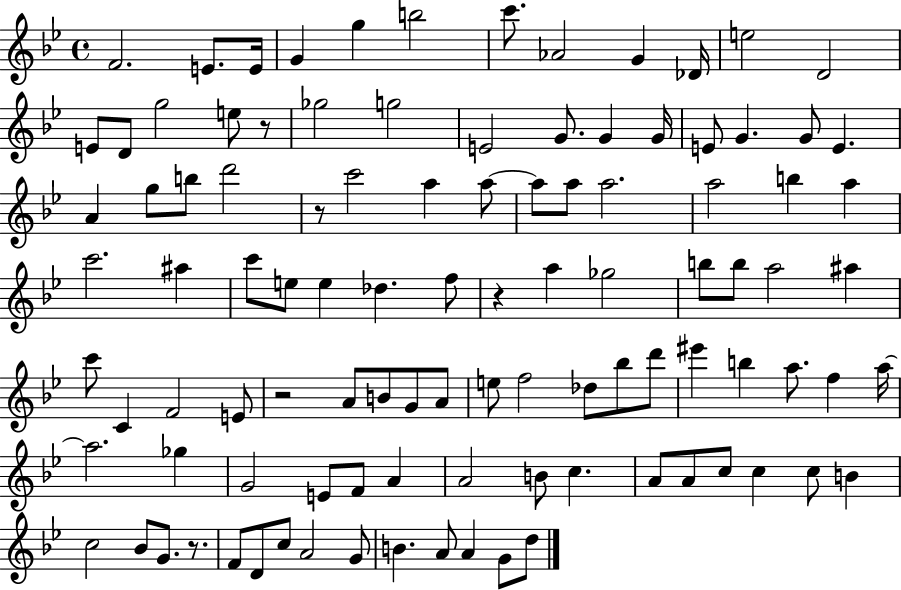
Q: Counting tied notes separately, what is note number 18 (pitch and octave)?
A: G5